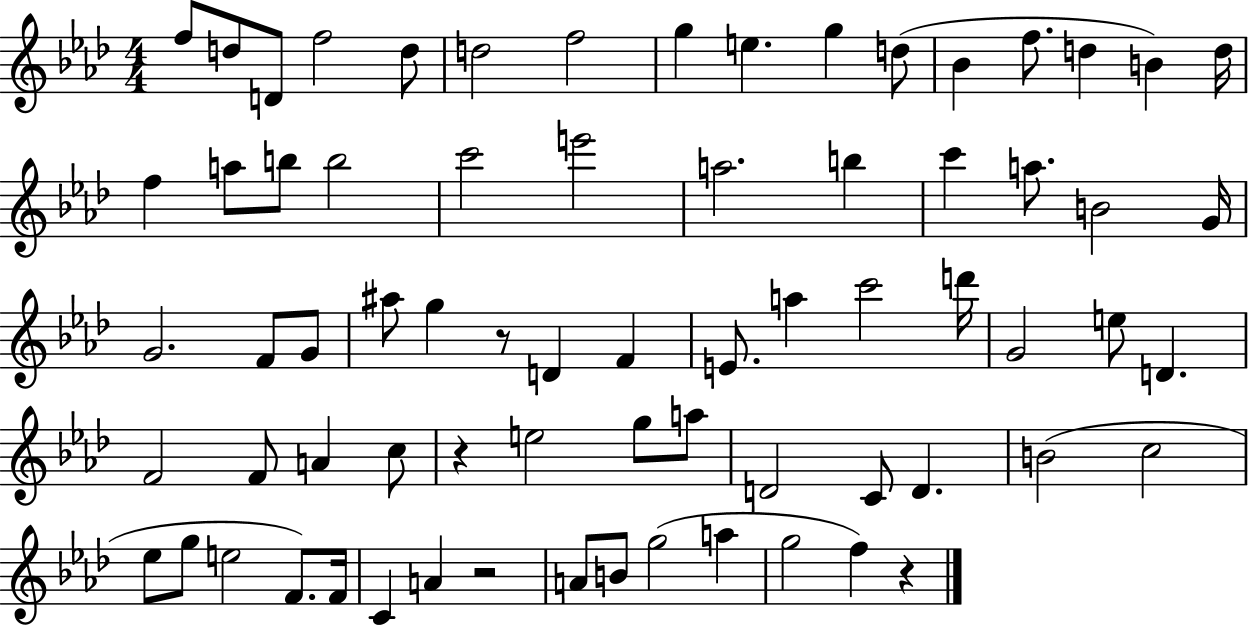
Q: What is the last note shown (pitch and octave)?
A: F5